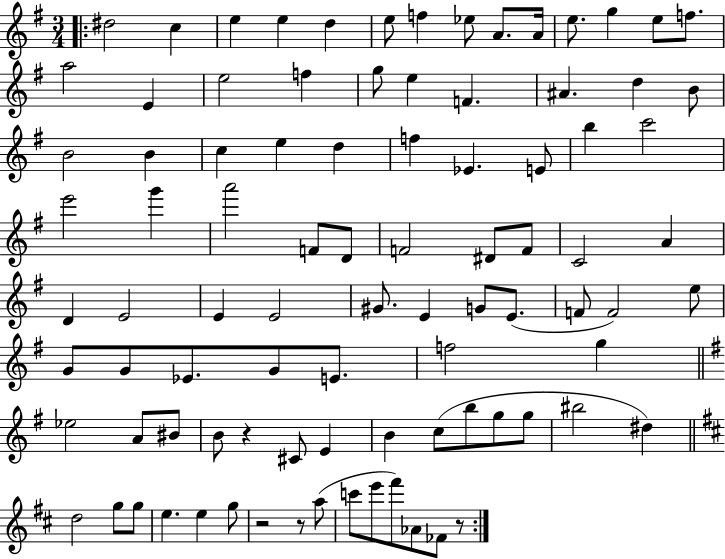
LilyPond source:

{
  \clef treble
  \numericTimeSignature
  \time 3/4
  \key g \major
  \repeat volta 2 { \bar ".|:" dis''2 c''4 | e''4 e''4 d''4 | e''8 f''4 ees''8 a'8. a'16 | e''8. g''4 e''8 f''8. | \break a''2 e'4 | e''2 f''4 | g''8 e''4 f'4. | ais'4. d''4 b'8 | \break b'2 b'4 | c''4 e''4 d''4 | f''4 ees'4. e'8 | b''4 c'''2 | \break e'''2 g'''4 | a'''2 f'8 d'8 | f'2 dis'8 f'8 | c'2 a'4 | \break d'4 e'2 | e'4 e'2 | gis'8. e'4 g'8 e'8.( | f'8 f'2) e''8 | \break g'8 g'8 ees'8. g'8 e'8. | f''2 g''4 | \bar "||" \break \key g \major ees''2 a'8 bis'8 | b'8 r4 cis'8 e'4 | b'4 c''8( b''8 g''8 g''8 | bis''2 dis''4) | \break \bar "||" \break \key d \major d''2 g''8 g''8 | e''4. e''4 g''8 | r2 r8 a''8( | c'''8 e'''8 fis'''8) aes'8 fes'8 r8 | \break }
}